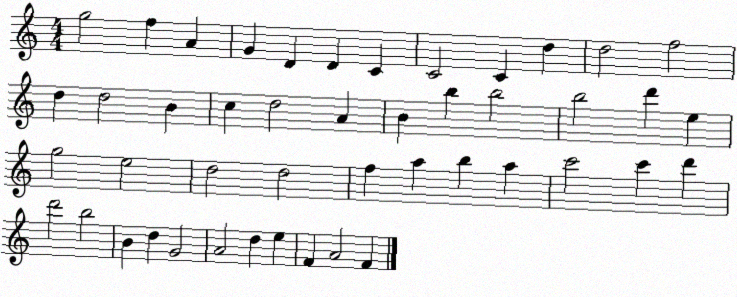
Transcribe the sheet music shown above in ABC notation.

X:1
T:
M:4/4
L:1/8
K:C
g4 f2 A2 | G2 D2 D2 C2 | C4 C2 d2 | d4 f4 |
d2 d4 B2 | c2 d4 A2 | B2 b2 b4 | b4 d'2 e2 |
g4 e4 | d4 d4 | f2 a2 b2 a2 | c'4 c'2 d'2 |
d'4 b4 | B2 d2 G4 | A4 d2 e2 | F2 A4 F2 |]